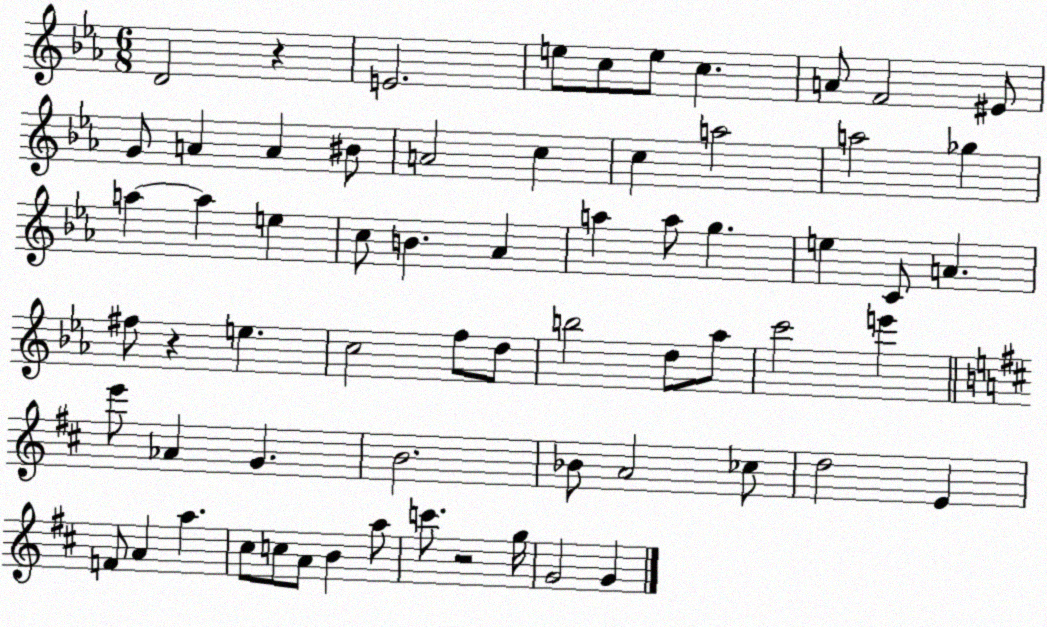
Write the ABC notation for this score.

X:1
T:
M:6/8
L:1/8
K:Eb
D4 z2 | =E6 | =e c =e c3 | =A F4 ^E |
G =A2 =A2 ^B | =A4 c2 | c2 =a4 | =a4 _g2 |
=a2- =a2 =e2 | c =B3 A2 | =a2 =a g3 | =e2 C =A3 |
^f z2 =e3 | c4 f d | =b4 d a | c'4 =e'2 ||
K:Bm
e' _A2 G3 | B6 | _B A4 _c | d4 E2 |
=F A2 a3 | c =c A B2 a | =c'3/2 z4 g/2 | G4 G2 |]